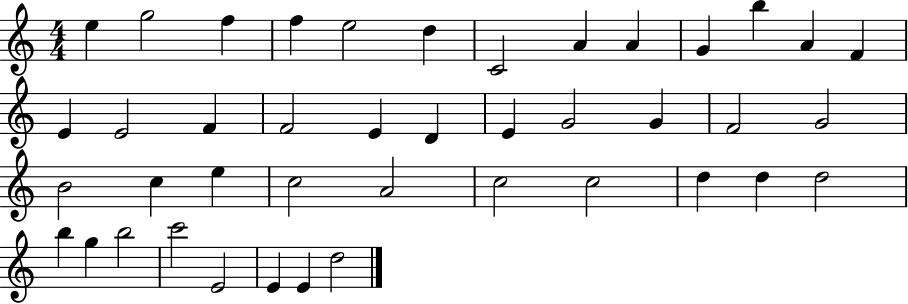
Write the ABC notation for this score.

X:1
T:
M:4/4
L:1/8
K:C
e2 g4 f2 | f2 e4 d2 | C4 A2 A2 | G2 b2 A2 F2 |
E2 E4 F2 | F4 E2 D2 | E2 G4 G2 | F4 G4 |
B4 c2 e2 | c4 A4 | c4 c4 | d2 d2 d4 |
b2 g2 b4 | c'4 E4 | E2 E2 d4 |]